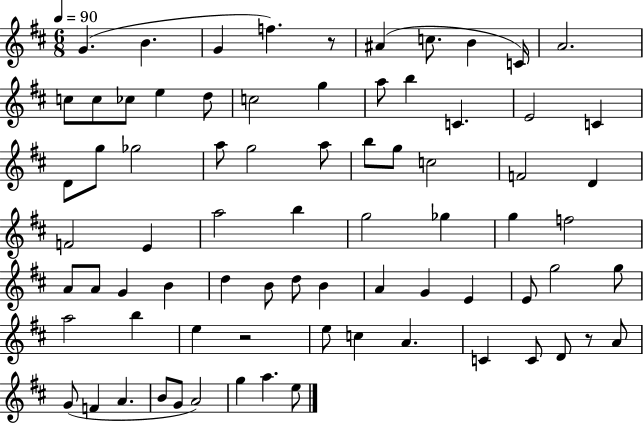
X:1
T:
M:6/8
L:1/8
Q:1/4=90
K:D
(G3 B3 | G2 =f3) z | (^A2 =c3/2 B2 =C/2) | A6 |
=c =c _c e2 d | =c4 g2 | a b2 =C3 | E4 =C2 |
D g _g4 | a g4 a | b g =c4 | =F4 D2 |
=F4 E2 | a4 b2 | g4 _g2 | g2 =f4 |
A A G2 B2 | d2 B d B2 | A2 G2 E2 | E g4 g |
a4 b2 | e2 z4 | e =c2 A3 | =C2 =C D z A |
(G =F2 A3 | B G A4) | g2 a3 e |]